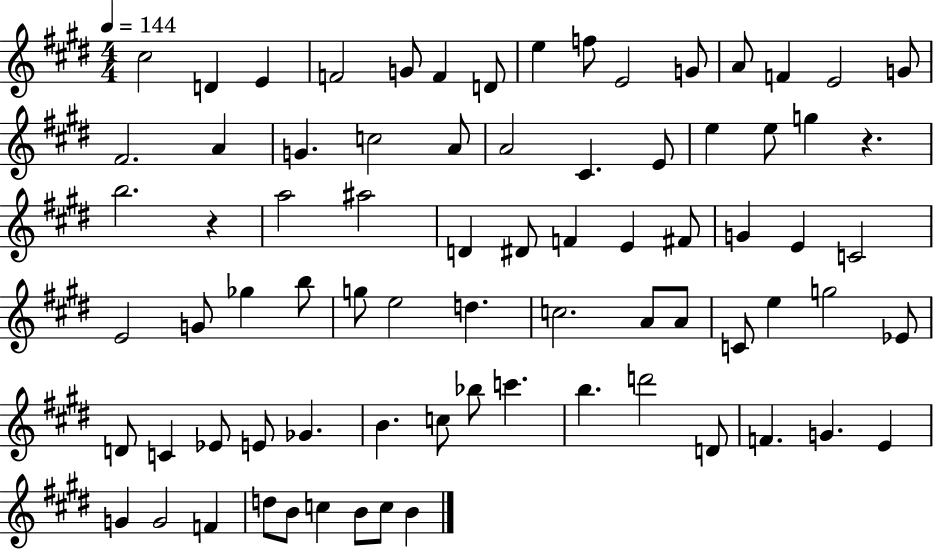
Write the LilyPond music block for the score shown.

{
  \clef treble
  \numericTimeSignature
  \time 4/4
  \key e \major
  \tempo 4 = 144
  cis''2 d'4 e'4 | f'2 g'8 f'4 d'8 | e''4 f''8 e'2 g'8 | a'8 f'4 e'2 g'8 | \break fis'2. a'4 | g'4. c''2 a'8 | a'2 cis'4. e'8 | e''4 e''8 g''4 r4. | \break b''2. r4 | a''2 ais''2 | d'4 dis'8 f'4 e'4 fis'8 | g'4 e'4 c'2 | \break e'2 g'8 ges''4 b''8 | g''8 e''2 d''4. | c''2. a'8 a'8 | c'8 e''4 g''2 ees'8 | \break d'8 c'4 ees'8 e'8 ges'4. | b'4. c''8 bes''8 c'''4. | b''4. d'''2 d'8 | f'4. g'4. e'4 | \break g'4 g'2 f'4 | d''8 b'8 c''4 b'8 c''8 b'4 | \bar "|."
}